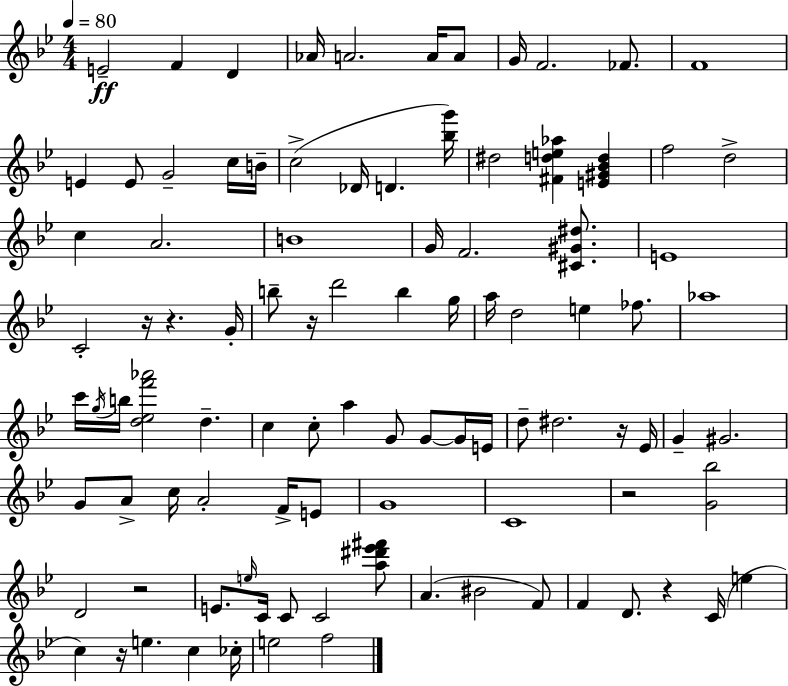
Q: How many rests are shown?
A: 8